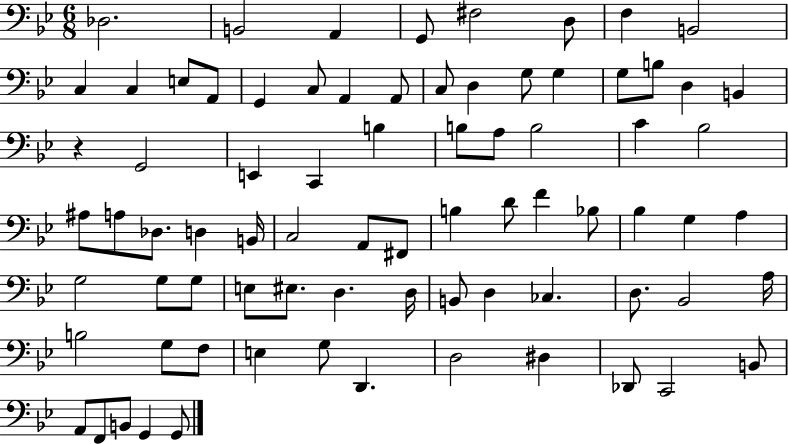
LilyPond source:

{
  \clef bass
  \numericTimeSignature
  \time 6/8
  \key bes \major
  des2. | b,2 a,4 | g,8 fis2 d8 | f4 b,2 | \break c4 c4 e8 a,8 | g,4 c8 a,4 a,8 | c8 d4 g8 g4 | g8 b8 d4 b,4 | \break r4 g,2 | e,4 c,4 b4 | b8 a8 b2 | c'4 bes2 | \break ais8 a8 des8. d4 b,16 | c2 a,8 fis,8 | b4 d'8 f'4 bes8 | bes4 g4 a4 | \break g2 g8 g8 | e8 eis8. d4. d16 | b,8 d4 ces4. | d8. bes,2 a16 | \break b2 g8 f8 | e4 g8 d,4. | d2 dis4 | des,8 c,2 b,8 | \break a,8 f,8 b,8 g,4 g,8 | \bar "|."
}